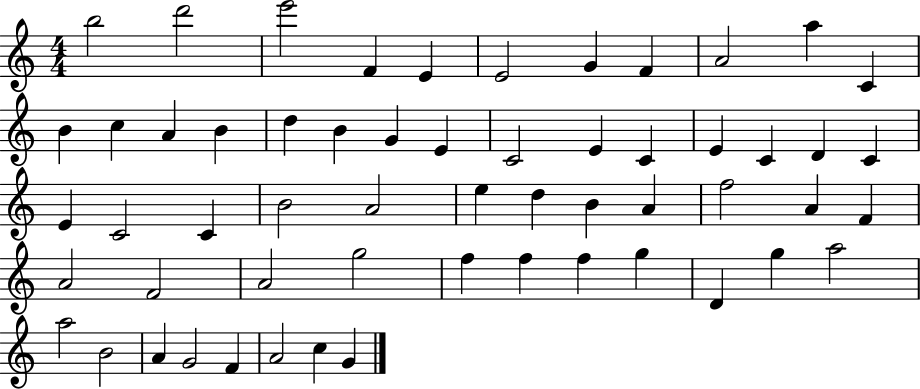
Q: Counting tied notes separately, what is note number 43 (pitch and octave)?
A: F5